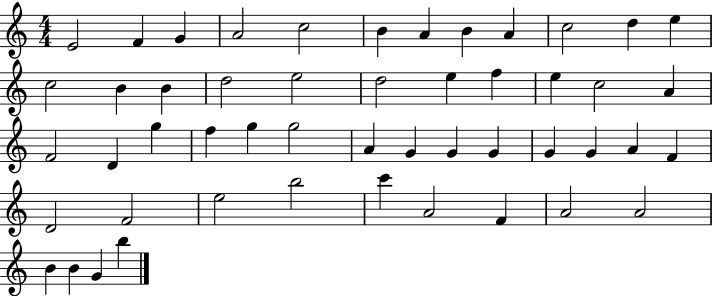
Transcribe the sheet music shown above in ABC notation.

X:1
T:
M:4/4
L:1/8
K:C
E4 F2 G2 | A4 c4 | B2 A2 B2 A2 | c4 d2 e2 |
c4 B2 B2 | d4 e4 | d4 e2 f2 | e2 c4 A2 |
F4 D2 g2 | f2 g2 g4 | A2 G2 G2 G2 | G2 G2 A2 F2 |
D4 F4 | e4 b4 | c'2 A4 F2 | A4 A4 |
B2 B2 G2 b2 |]